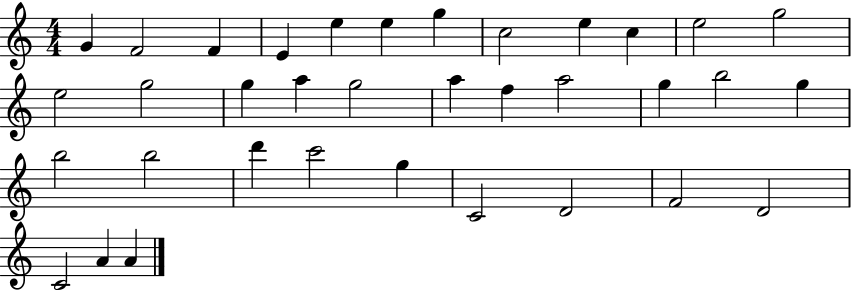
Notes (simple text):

G4/q F4/h F4/q E4/q E5/q E5/q G5/q C5/h E5/q C5/q E5/h G5/h E5/h G5/h G5/q A5/q G5/h A5/q F5/q A5/h G5/q B5/h G5/q B5/h B5/h D6/q C6/h G5/q C4/h D4/h F4/h D4/h C4/h A4/q A4/q